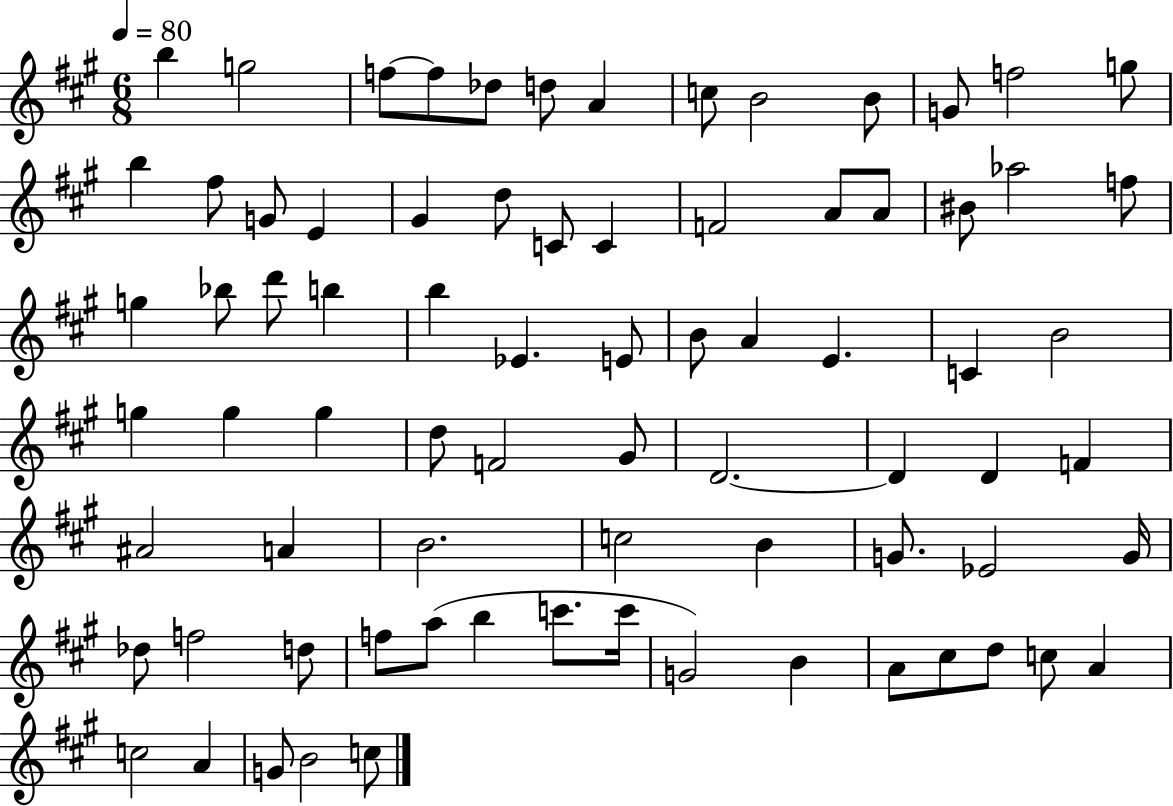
B5/q G5/h F5/e F5/e Db5/e D5/e A4/q C5/e B4/h B4/e G4/e F5/h G5/e B5/q F#5/e G4/e E4/q G#4/q D5/e C4/e C4/q F4/h A4/e A4/e B#4/e Ab5/h F5/e G5/q Bb5/e D6/e B5/q B5/q Eb4/q. E4/e B4/e A4/q E4/q. C4/q B4/h G5/q G5/q G5/q D5/e F4/h G#4/e D4/h. D4/q D4/q F4/q A#4/h A4/q B4/h. C5/h B4/q G4/e. Eb4/h G4/s Db5/e F5/h D5/e F5/e A5/e B5/q C6/e. C6/s G4/h B4/q A4/e C#5/e D5/e C5/e A4/q C5/h A4/q G4/e B4/h C5/e